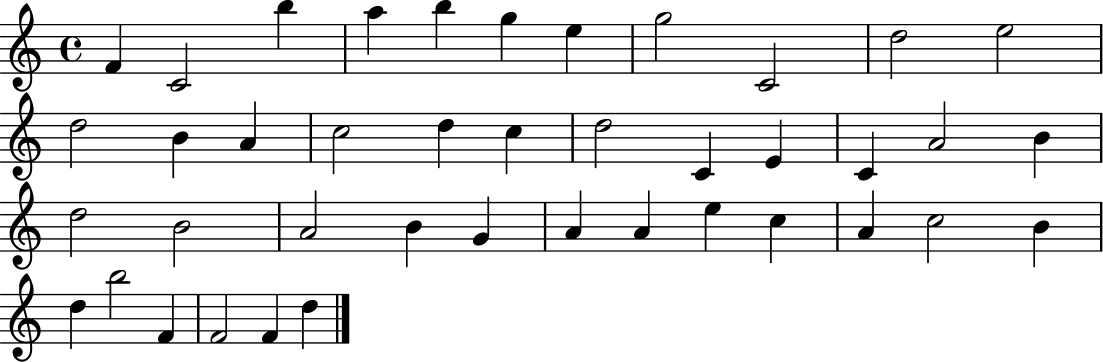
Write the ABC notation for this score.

X:1
T:
M:C
L:1/8
K:C
F2 C4 b2 | a2 b2 g2 e2 | g4 C4 | d4 e4 |
d4 B2 A2 | c4 d2 c2 | d4 C2 E2 | C2 A4 B2 |
d4 B4 | A4 B2 G2 | A2 A2 e2 c2 | A2 c4 B2 |
d2 b4 F2 | F4 F2 d2 |]